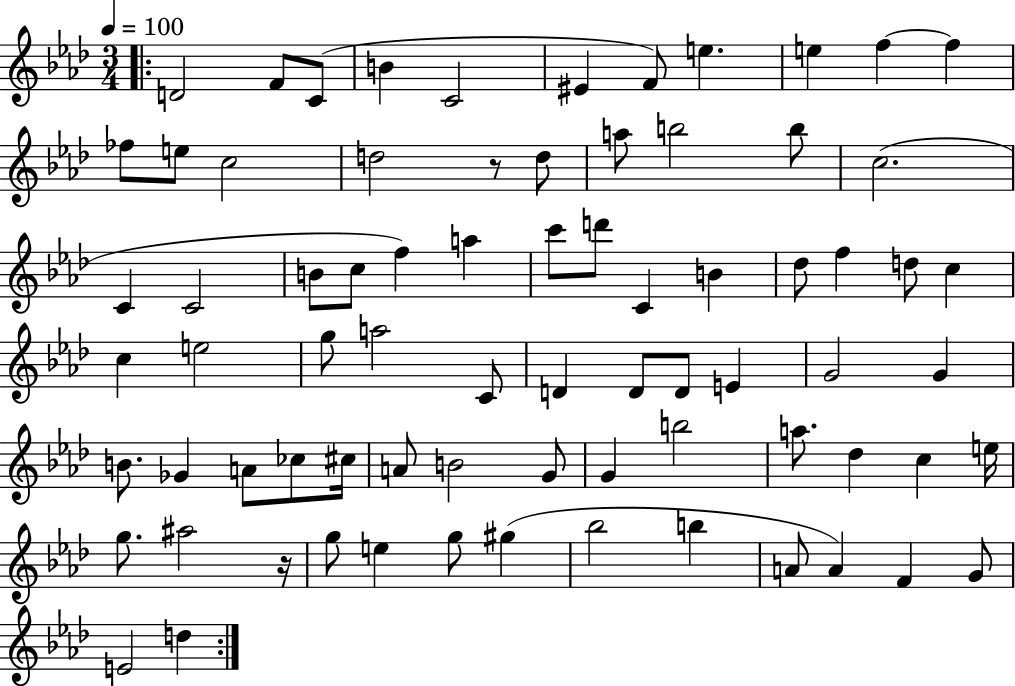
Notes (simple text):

D4/h F4/e C4/e B4/q C4/h E#4/q F4/e E5/q. E5/q F5/q F5/q Fb5/e E5/e C5/h D5/h R/e D5/e A5/e B5/h B5/e C5/h. C4/q C4/h B4/e C5/e F5/q A5/q C6/e D6/e C4/q B4/q Db5/e F5/q D5/e C5/q C5/q E5/h G5/e A5/h C4/e D4/q D4/e D4/e E4/q G4/h G4/q B4/e. Gb4/q A4/e Cb5/e C#5/s A4/e B4/h G4/e G4/q B5/h A5/e. Db5/q C5/q E5/s G5/e. A#5/h R/s G5/e E5/q G5/e G#5/q Bb5/h B5/q A4/e A4/q F4/q G4/e E4/h D5/q